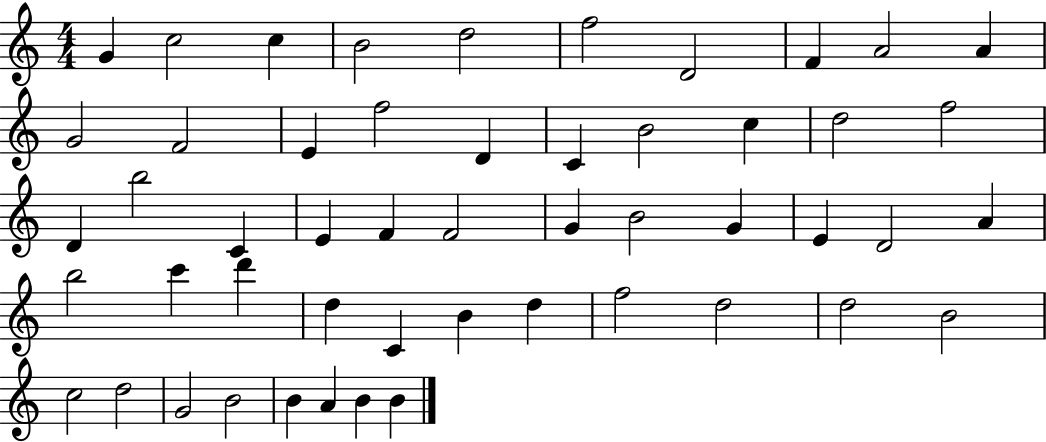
G4/q C5/h C5/q B4/h D5/h F5/h D4/h F4/q A4/h A4/q G4/h F4/h E4/q F5/h D4/q C4/q B4/h C5/q D5/h F5/h D4/q B5/h C4/q E4/q F4/q F4/h G4/q B4/h G4/q E4/q D4/h A4/q B5/h C6/q D6/q D5/q C4/q B4/q D5/q F5/h D5/h D5/h B4/h C5/h D5/h G4/h B4/h B4/q A4/q B4/q B4/q